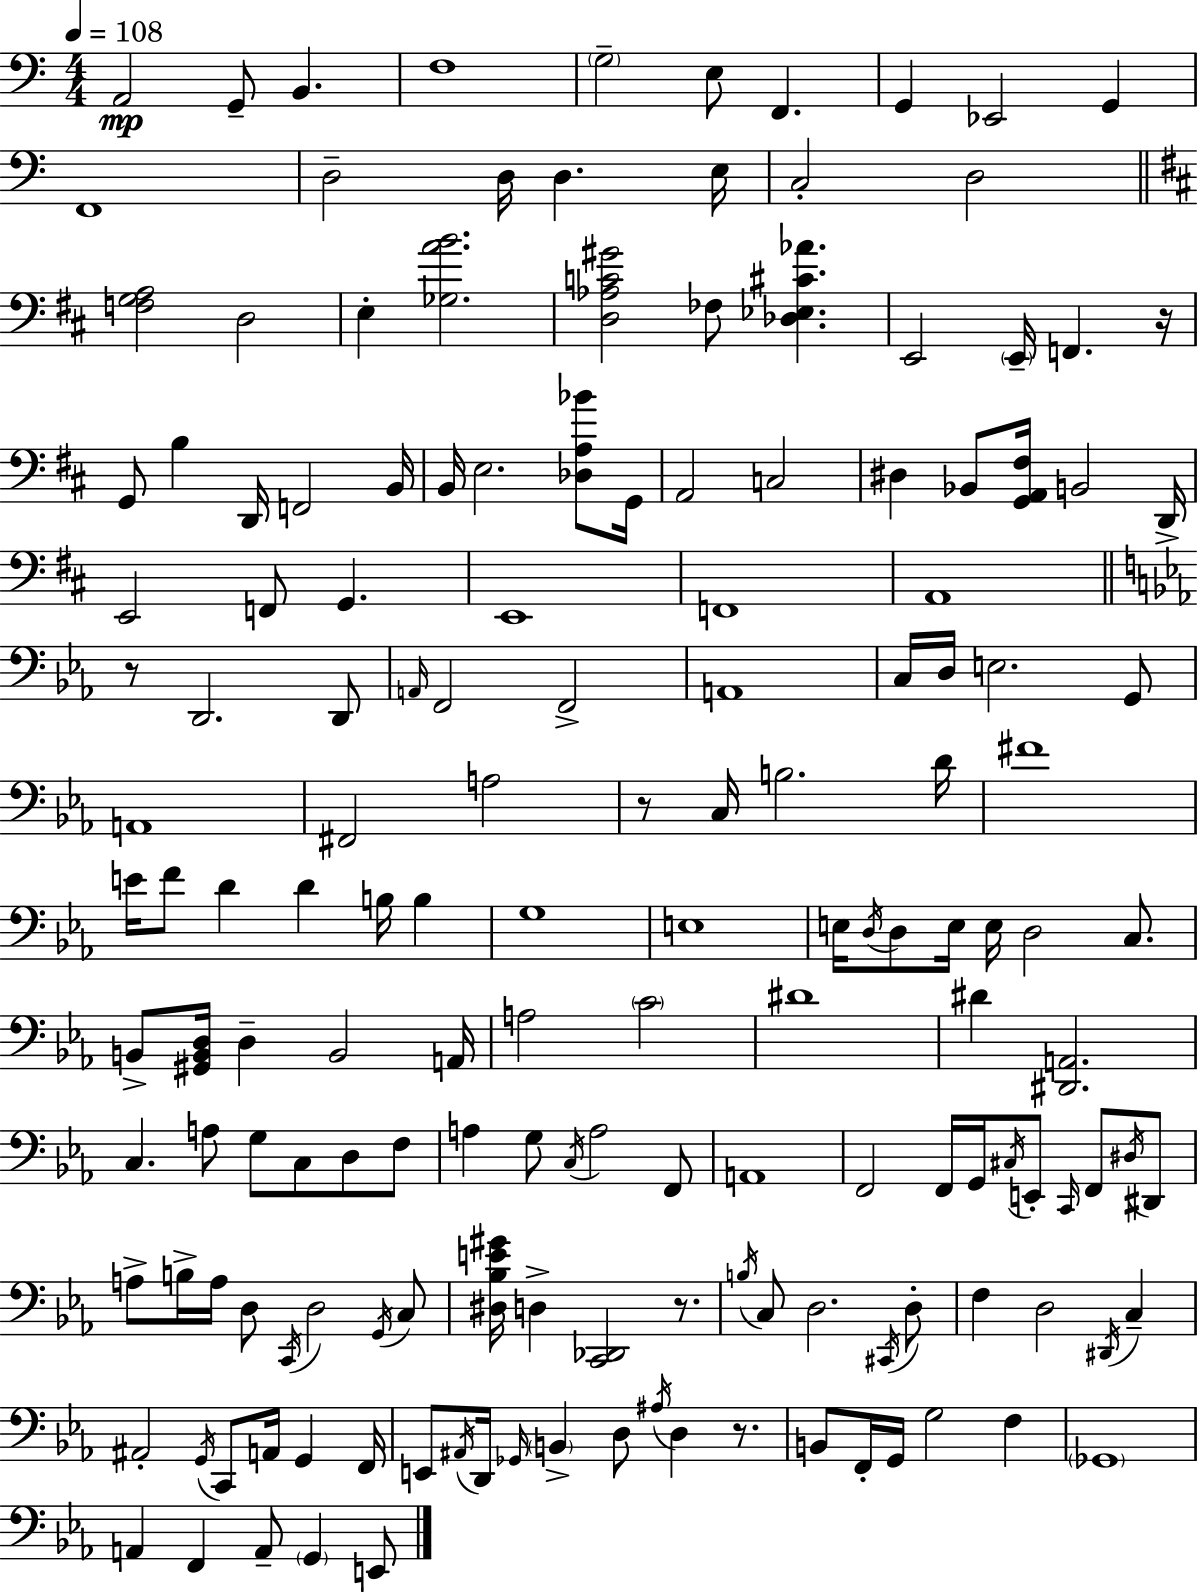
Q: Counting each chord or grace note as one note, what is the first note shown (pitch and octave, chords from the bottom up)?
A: A2